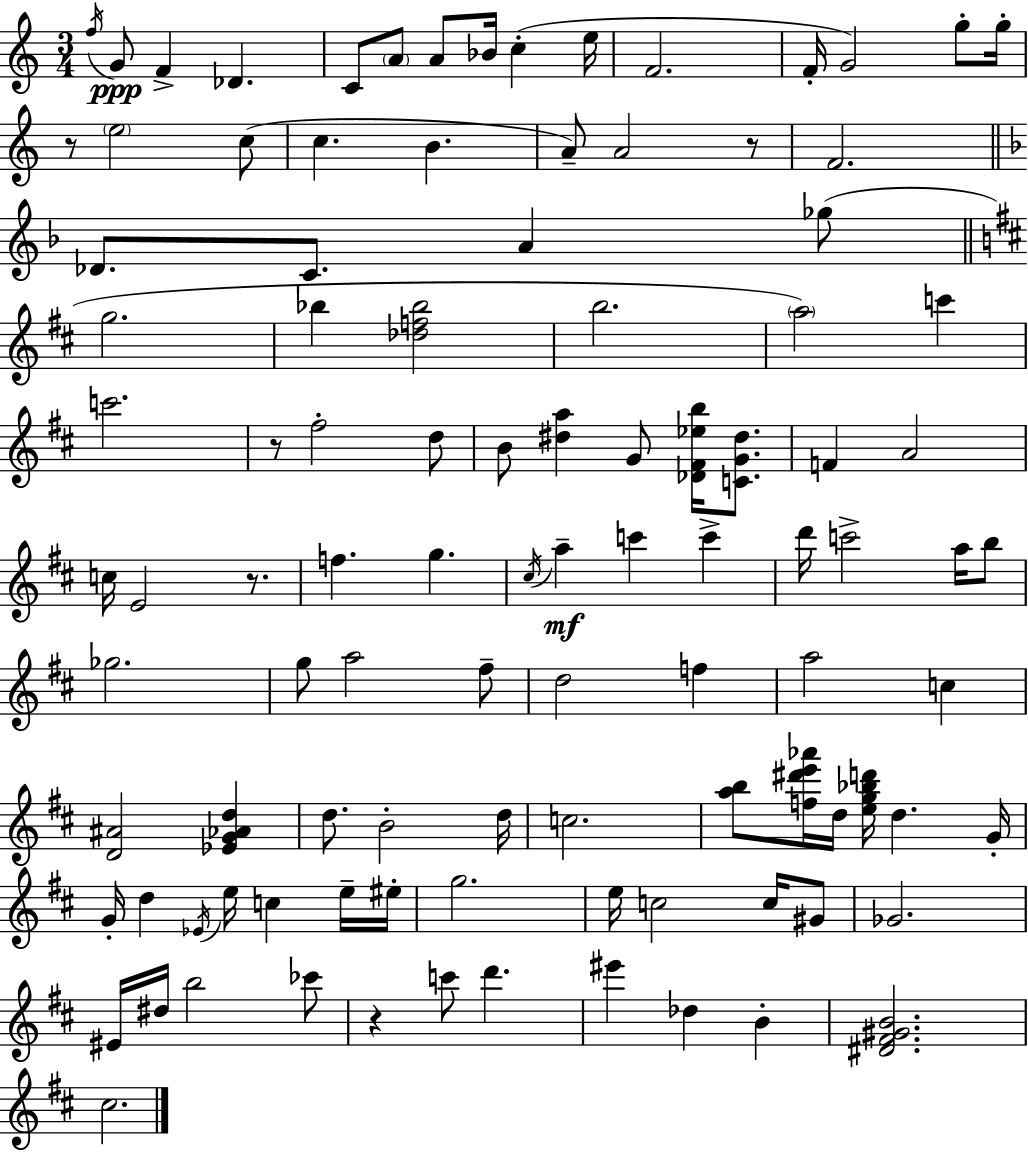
{F5/s} G4/e F4/q Db4/q. C4/e A4/e A4/e Bb4/s C5/q E5/s F4/h. F4/s G4/h G5/e G5/s R/e E5/h C5/e C5/q. B4/q. A4/e A4/h R/e F4/h. Db4/e. C4/e. A4/q Gb5/e G5/h. Bb5/q [Db5,F5,Bb5]/h B5/h. A5/h C6/q C6/h. R/e F#5/h D5/e B4/e [D#5,A5]/q G4/e [Db4,F#4,Eb5,B5]/s [C4,G4,D#5]/e. F4/q A4/h C5/s E4/h R/e. F5/q. G5/q. {C#5/s} A5/q C6/q C6/q D6/s C6/h A5/s B5/e Gb5/h. G5/e A5/h F#5/e D5/h F5/q A5/h C5/q [D4,A#4]/h [Eb4,G4,Ab4,D5]/q D5/e. B4/h D5/s C5/h. [A5,B5]/e [F5,D#6,E6,Ab6]/s D5/s [E5,G5,Bb5,D6]/s D5/q. G4/s G4/s D5/q {Eb4/s} E5/s C5/q E5/s E#5/s G5/h. E5/s C5/h C5/s G#4/e Gb4/h. E#4/s D#5/s B5/h Cb6/e R/q C6/e D6/q. E#6/q Db5/q B4/q [D#4,F#4,G#4,B4]/h. C#5/h.